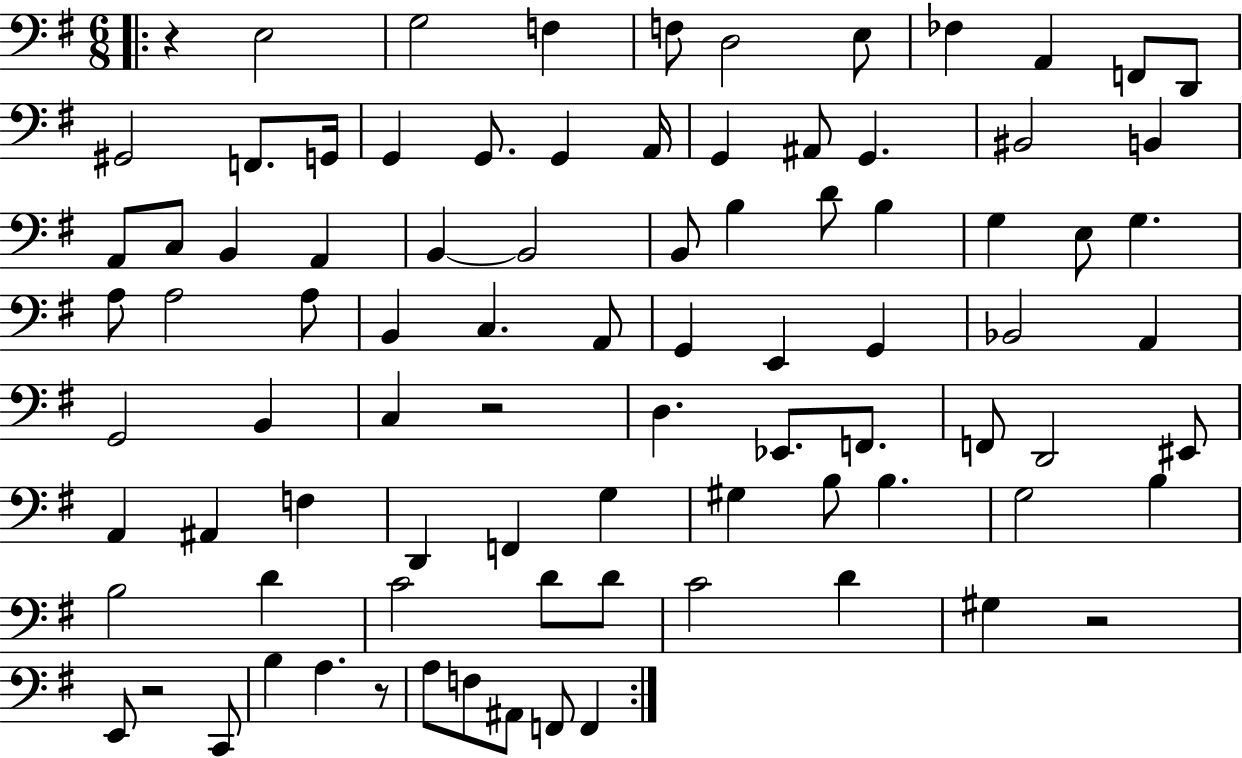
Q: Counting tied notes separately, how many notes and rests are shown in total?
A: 88